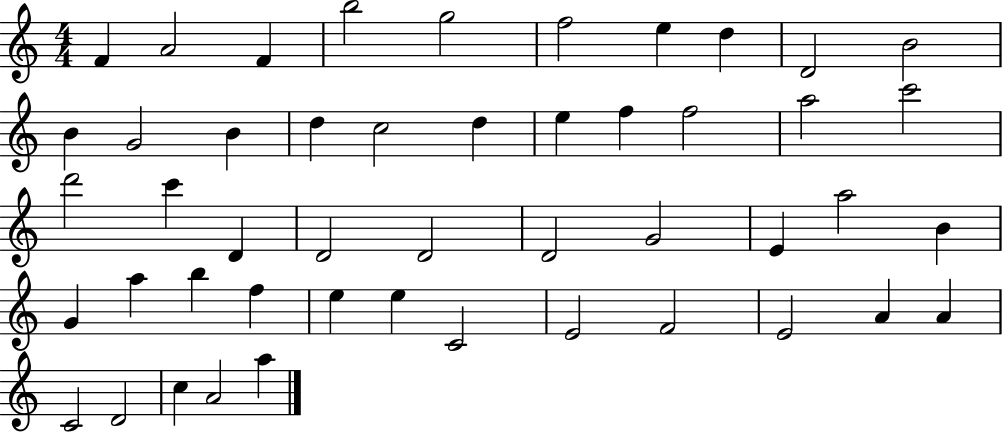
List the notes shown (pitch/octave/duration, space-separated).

F4/q A4/h F4/q B5/h G5/h F5/h E5/q D5/q D4/h B4/h B4/q G4/h B4/q D5/q C5/h D5/q E5/q F5/q F5/h A5/h C6/h D6/h C6/q D4/q D4/h D4/h D4/h G4/h E4/q A5/h B4/q G4/q A5/q B5/q F5/q E5/q E5/q C4/h E4/h F4/h E4/h A4/q A4/q C4/h D4/h C5/q A4/h A5/q